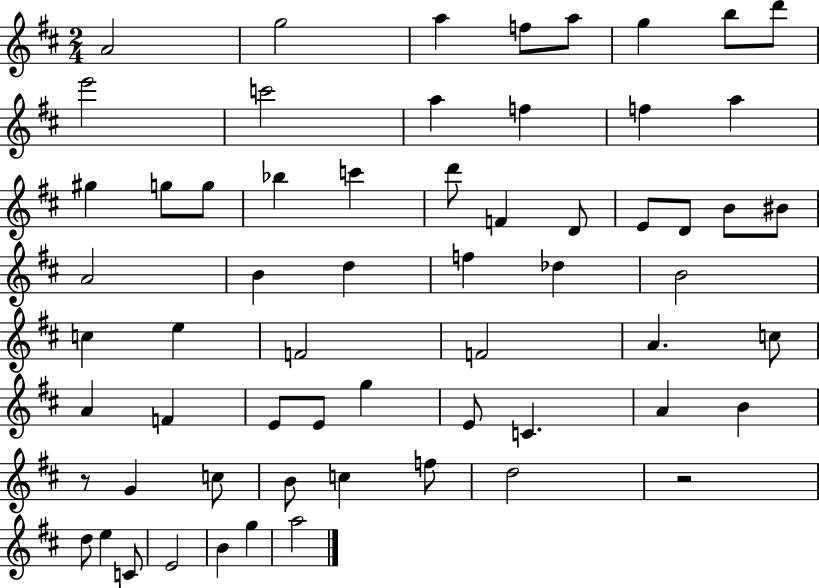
{
  \clef treble
  \numericTimeSignature
  \time 2/4
  \key d \major
  a'2 | g''2 | a''4 f''8 a''8 | g''4 b''8 d'''8 | \break e'''2 | c'''2 | a''4 f''4 | f''4 a''4 | \break gis''4 g''8 g''8 | bes''4 c'''4 | d'''8 f'4 d'8 | e'8 d'8 b'8 bis'8 | \break a'2 | b'4 d''4 | f''4 des''4 | b'2 | \break c''4 e''4 | f'2 | f'2 | a'4. c''8 | \break a'4 f'4 | e'8 e'8 g''4 | e'8 c'4. | a'4 b'4 | \break r8 g'4 c''8 | b'8 c''4 f''8 | d''2 | r2 | \break d''8 e''4 c'8 | e'2 | b'4 g''4 | a''2 | \break \bar "|."
}